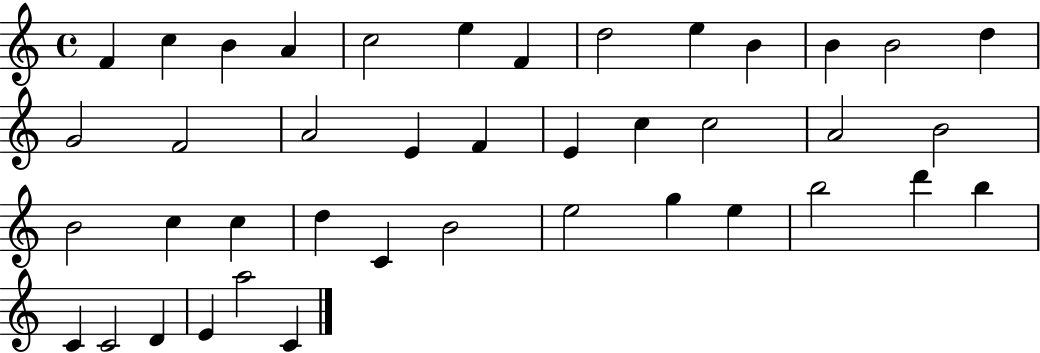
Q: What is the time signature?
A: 4/4